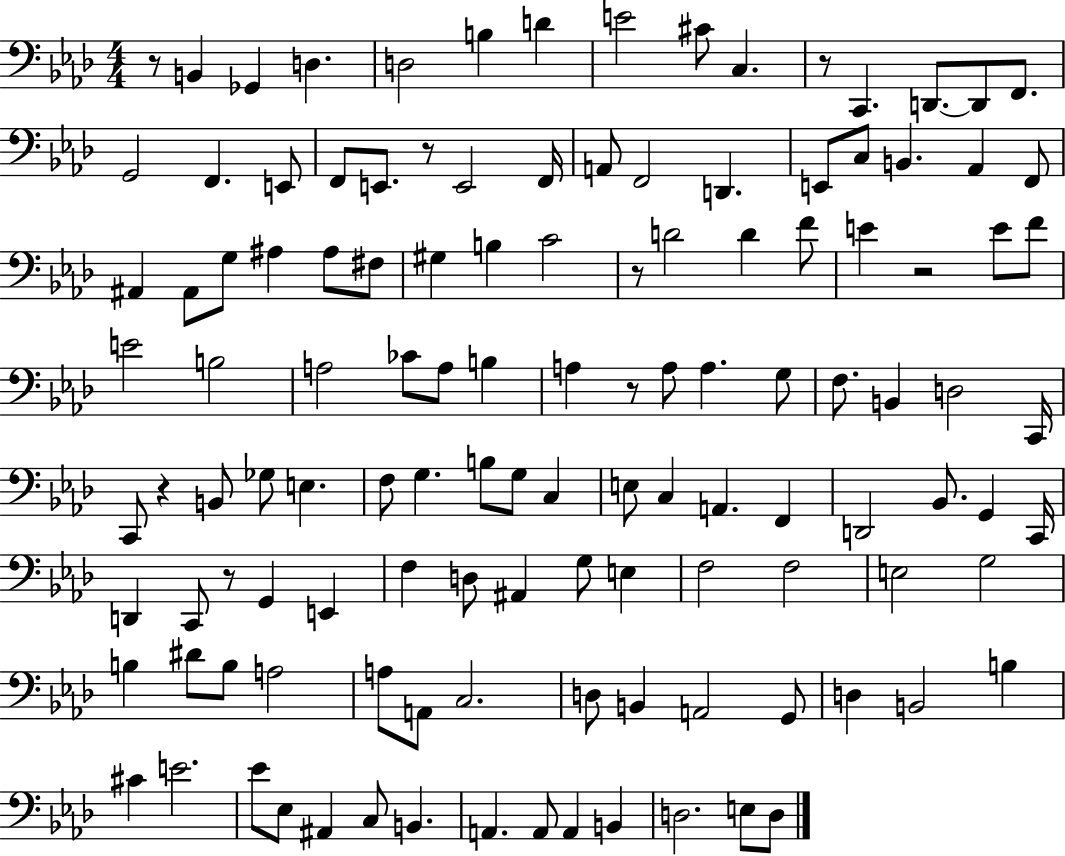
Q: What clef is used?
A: bass